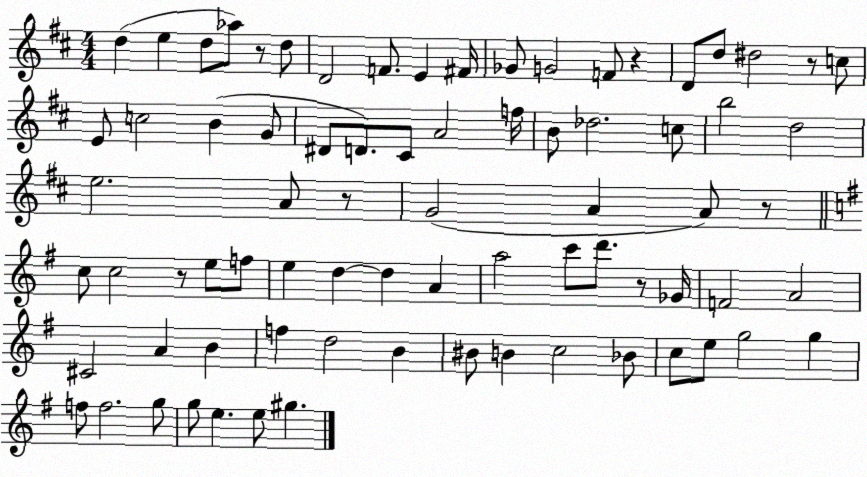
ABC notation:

X:1
T:
M:4/4
L:1/8
K:D
(d2 e2 d _a) z d | D4 =F3/2 E2 ^F/2 | _G =G4 =F z2 | D d ^d4 z =c |
E =c4 (B2 G | ^D =D3/2) C A4 =f/2 | B _d6 =c | b4 d4 |
e6 A z | (G4 A2 A) z ||
K:G
c c4 z e =f | e2 d2- d2 A2 | a4 c' d'3/2 z _G/2 | =F4 A4 |
^C4 A2 B2 | =f2 d4 B2 | ^B =B2 c4 _B | c e g4 g2 |
=f =f6 g | g e3 e ^g3 |]